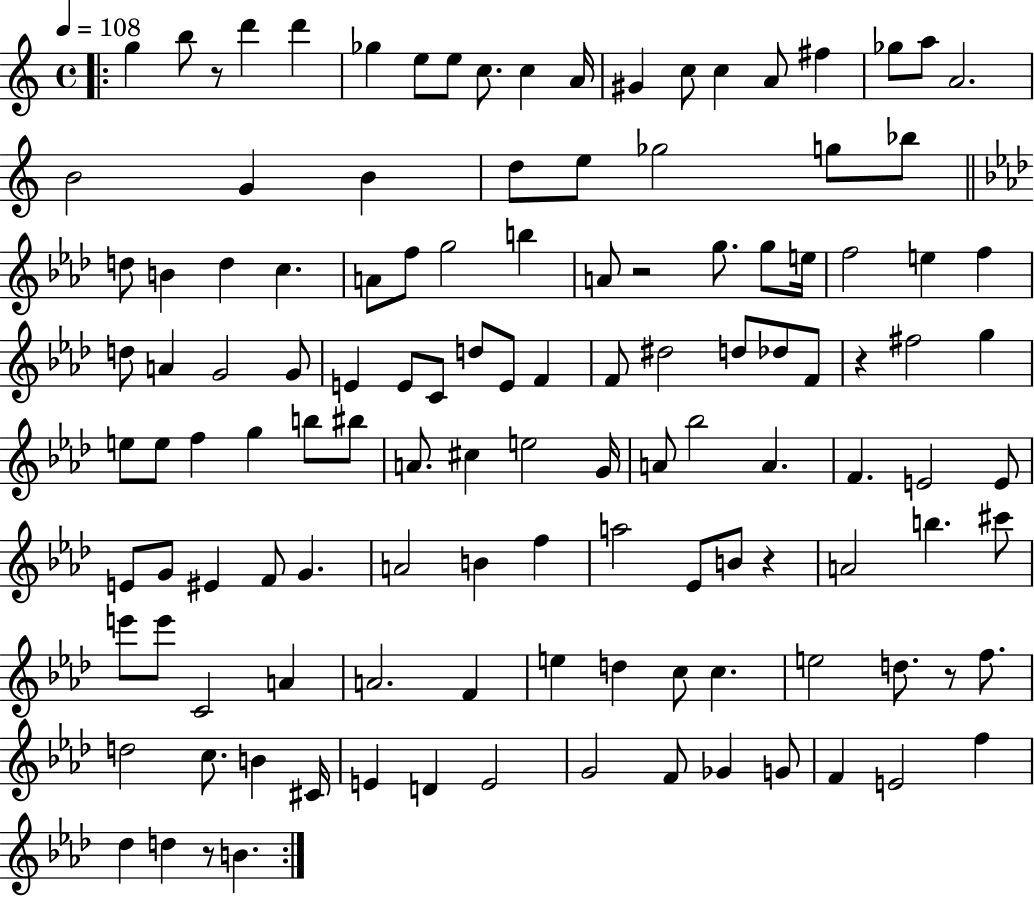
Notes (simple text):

G5/q B5/e R/e D6/q D6/q Gb5/q E5/e E5/e C5/e. C5/q A4/s G#4/q C5/e C5/q A4/e F#5/q Gb5/e A5/e A4/h. B4/h G4/q B4/q D5/e E5/e Gb5/h G5/e Bb5/e D5/e B4/q D5/q C5/q. A4/e F5/e G5/h B5/q A4/e R/h G5/e. G5/e E5/s F5/h E5/q F5/q D5/e A4/q G4/h G4/e E4/q E4/e C4/e D5/e E4/e F4/q F4/e D#5/h D5/e Db5/e F4/e R/q F#5/h G5/q E5/e E5/e F5/q G5/q B5/e B#5/e A4/e. C#5/q E5/h G4/s A4/e Bb5/h A4/q. F4/q. E4/h E4/e E4/e G4/e E#4/q F4/e G4/q. A4/h B4/q F5/q A5/h Eb4/e B4/e R/q A4/h B5/q. C#6/e E6/e E6/e C4/h A4/q A4/h. F4/q E5/q D5/q C5/e C5/q. E5/h D5/e. R/e F5/e. D5/h C5/e. B4/q C#4/s E4/q D4/q E4/h G4/h F4/e Gb4/q G4/e F4/q E4/h F5/q Db5/q D5/q R/e B4/q.